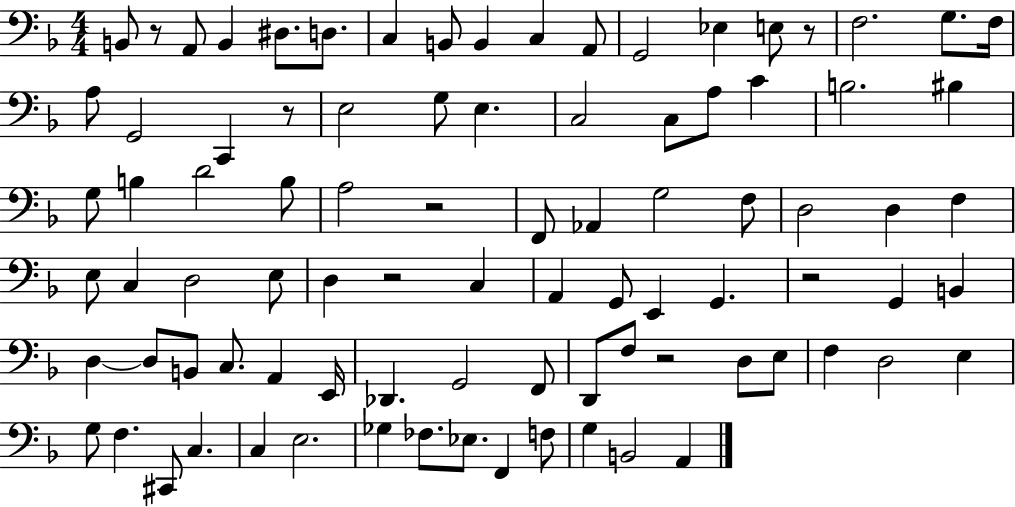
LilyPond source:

{
  \clef bass
  \numericTimeSignature
  \time 4/4
  \key f \major
  b,8 r8 a,8 b,4 dis8. d8. | c4 b,8 b,4 c4 a,8 | g,2 ees4 e8 r8 | f2. g8. f16 | \break a8 g,2 c,4 r8 | e2 g8 e4. | c2 c8 a8 c'4 | b2. bis4 | \break g8 b4 d'2 b8 | a2 r2 | f,8 aes,4 g2 f8 | d2 d4 f4 | \break e8 c4 d2 e8 | d4 r2 c4 | a,4 g,8 e,4 g,4. | r2 g,4 b,4 | \break d4~ d8 b,8 c8. a,4 e,16 | des,4. g,2 f,8 | d,8 f8 r2 d8 e8 | f4 d2 e4 | \break g8 f4. cis,8 c4. | c4 e2. | ges4 fes8. ees8. f,4 f8 | g4 b,2 a,4 | \break \bar "|."
}